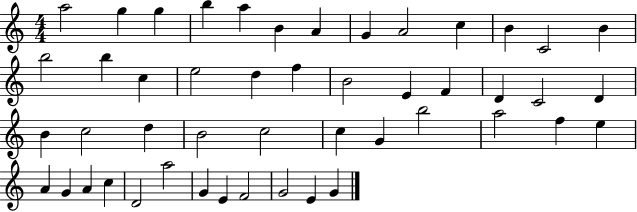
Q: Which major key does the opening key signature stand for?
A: C major